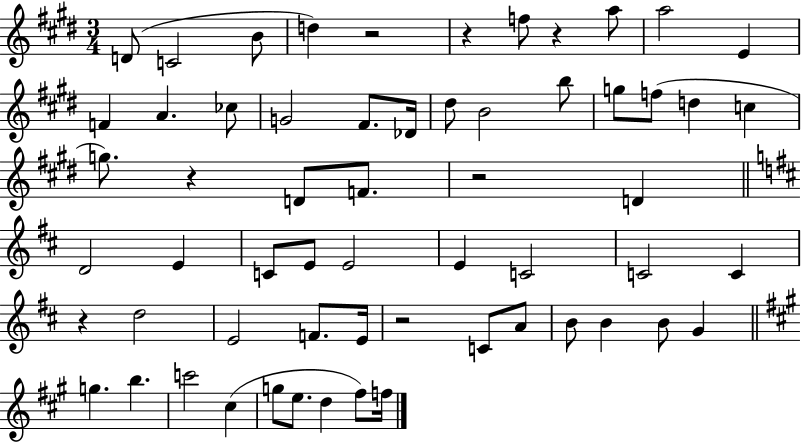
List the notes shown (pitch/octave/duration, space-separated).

D4/e C4/h B4/e D5/q R/h R/q F5/e R/q A5/e A5/h E4/q F4/q A4/q. Cb5/e G4/h F#4/e. Db4/s D#5/e B4/h B5/e G5/e F5/e D5/q C5/q G5/e. R/q D4/e F4/e. R/h D4/q D4/h E4/q C4/e E4/e E4/h E4/q C4/h C4/h C4/q R/q D5/h E4/h F4/e. E4/s R/h C4/e A4/e B4/e B4/q B4/e G4/q G5/q. B5/q. C6/h C#5/q G5/e E5/e. D5/q F#5/e F5/s